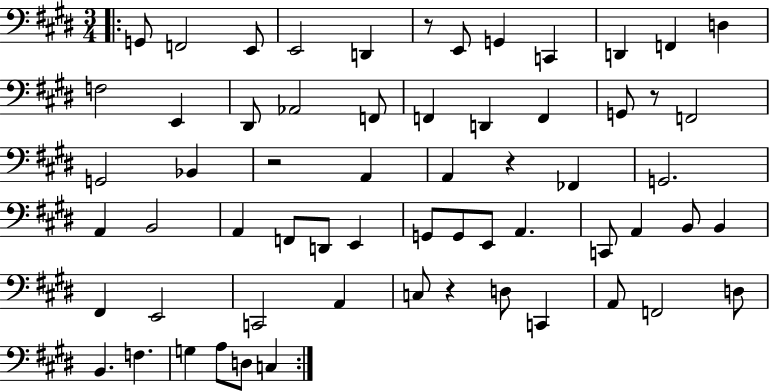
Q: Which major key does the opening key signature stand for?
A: E major